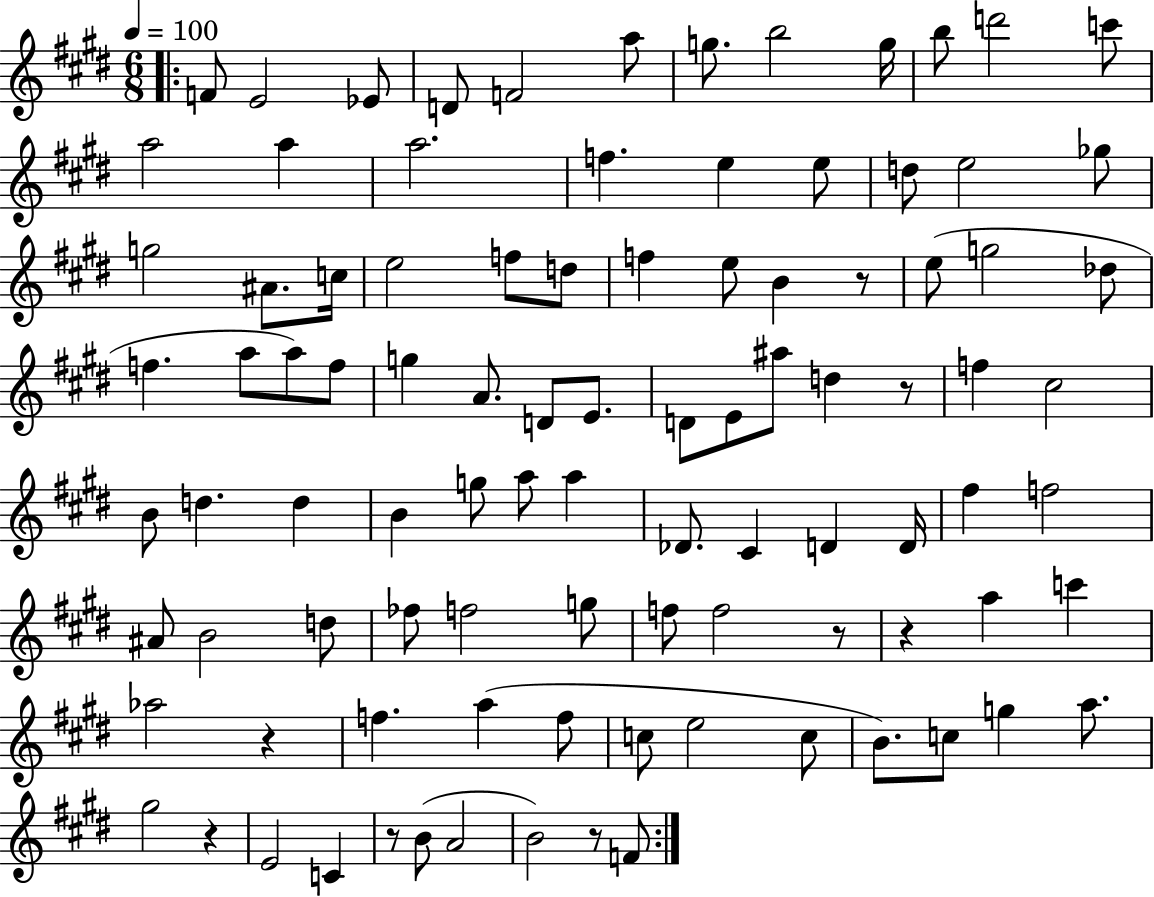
F4/e E4/h Eb4/e D4/e F4/h A5/e G5/e. B5/h G5/s B5/e D6/h C6/e A5/h A5/q A5/h. F5/q. E5/q E5/e D5/e E5/h Gb5/e G5/h A#4/e. C5/s E5/h F5/e D5/e F5/q E5/e B4/q R/e E5/e G5/h Db5/e F5/q. A5/e A5/e F5/e G5/q A4/e. D4/e E4/e. D4/e E4/e A#5/e D5/q R/e F5/q C#5/h B4/e D5/q. D5/q B4/q G5/e A5/e A5/q Db4/e. C#4/q D4/q D4/s F#5/q F5/h A#4/e B4/h D5/e Fb5/e F5/h G5/e F5/e F5/h R/e R/q A5/q C6/q Ab5/h R/q F5/q. A5/q F5/e C5/e E5/h C5/e B4/e. C5/e G5/q A5/e. G#5/h R/q E4/h C4/q R/e B4/e A4/h B4/h R/e F4/e